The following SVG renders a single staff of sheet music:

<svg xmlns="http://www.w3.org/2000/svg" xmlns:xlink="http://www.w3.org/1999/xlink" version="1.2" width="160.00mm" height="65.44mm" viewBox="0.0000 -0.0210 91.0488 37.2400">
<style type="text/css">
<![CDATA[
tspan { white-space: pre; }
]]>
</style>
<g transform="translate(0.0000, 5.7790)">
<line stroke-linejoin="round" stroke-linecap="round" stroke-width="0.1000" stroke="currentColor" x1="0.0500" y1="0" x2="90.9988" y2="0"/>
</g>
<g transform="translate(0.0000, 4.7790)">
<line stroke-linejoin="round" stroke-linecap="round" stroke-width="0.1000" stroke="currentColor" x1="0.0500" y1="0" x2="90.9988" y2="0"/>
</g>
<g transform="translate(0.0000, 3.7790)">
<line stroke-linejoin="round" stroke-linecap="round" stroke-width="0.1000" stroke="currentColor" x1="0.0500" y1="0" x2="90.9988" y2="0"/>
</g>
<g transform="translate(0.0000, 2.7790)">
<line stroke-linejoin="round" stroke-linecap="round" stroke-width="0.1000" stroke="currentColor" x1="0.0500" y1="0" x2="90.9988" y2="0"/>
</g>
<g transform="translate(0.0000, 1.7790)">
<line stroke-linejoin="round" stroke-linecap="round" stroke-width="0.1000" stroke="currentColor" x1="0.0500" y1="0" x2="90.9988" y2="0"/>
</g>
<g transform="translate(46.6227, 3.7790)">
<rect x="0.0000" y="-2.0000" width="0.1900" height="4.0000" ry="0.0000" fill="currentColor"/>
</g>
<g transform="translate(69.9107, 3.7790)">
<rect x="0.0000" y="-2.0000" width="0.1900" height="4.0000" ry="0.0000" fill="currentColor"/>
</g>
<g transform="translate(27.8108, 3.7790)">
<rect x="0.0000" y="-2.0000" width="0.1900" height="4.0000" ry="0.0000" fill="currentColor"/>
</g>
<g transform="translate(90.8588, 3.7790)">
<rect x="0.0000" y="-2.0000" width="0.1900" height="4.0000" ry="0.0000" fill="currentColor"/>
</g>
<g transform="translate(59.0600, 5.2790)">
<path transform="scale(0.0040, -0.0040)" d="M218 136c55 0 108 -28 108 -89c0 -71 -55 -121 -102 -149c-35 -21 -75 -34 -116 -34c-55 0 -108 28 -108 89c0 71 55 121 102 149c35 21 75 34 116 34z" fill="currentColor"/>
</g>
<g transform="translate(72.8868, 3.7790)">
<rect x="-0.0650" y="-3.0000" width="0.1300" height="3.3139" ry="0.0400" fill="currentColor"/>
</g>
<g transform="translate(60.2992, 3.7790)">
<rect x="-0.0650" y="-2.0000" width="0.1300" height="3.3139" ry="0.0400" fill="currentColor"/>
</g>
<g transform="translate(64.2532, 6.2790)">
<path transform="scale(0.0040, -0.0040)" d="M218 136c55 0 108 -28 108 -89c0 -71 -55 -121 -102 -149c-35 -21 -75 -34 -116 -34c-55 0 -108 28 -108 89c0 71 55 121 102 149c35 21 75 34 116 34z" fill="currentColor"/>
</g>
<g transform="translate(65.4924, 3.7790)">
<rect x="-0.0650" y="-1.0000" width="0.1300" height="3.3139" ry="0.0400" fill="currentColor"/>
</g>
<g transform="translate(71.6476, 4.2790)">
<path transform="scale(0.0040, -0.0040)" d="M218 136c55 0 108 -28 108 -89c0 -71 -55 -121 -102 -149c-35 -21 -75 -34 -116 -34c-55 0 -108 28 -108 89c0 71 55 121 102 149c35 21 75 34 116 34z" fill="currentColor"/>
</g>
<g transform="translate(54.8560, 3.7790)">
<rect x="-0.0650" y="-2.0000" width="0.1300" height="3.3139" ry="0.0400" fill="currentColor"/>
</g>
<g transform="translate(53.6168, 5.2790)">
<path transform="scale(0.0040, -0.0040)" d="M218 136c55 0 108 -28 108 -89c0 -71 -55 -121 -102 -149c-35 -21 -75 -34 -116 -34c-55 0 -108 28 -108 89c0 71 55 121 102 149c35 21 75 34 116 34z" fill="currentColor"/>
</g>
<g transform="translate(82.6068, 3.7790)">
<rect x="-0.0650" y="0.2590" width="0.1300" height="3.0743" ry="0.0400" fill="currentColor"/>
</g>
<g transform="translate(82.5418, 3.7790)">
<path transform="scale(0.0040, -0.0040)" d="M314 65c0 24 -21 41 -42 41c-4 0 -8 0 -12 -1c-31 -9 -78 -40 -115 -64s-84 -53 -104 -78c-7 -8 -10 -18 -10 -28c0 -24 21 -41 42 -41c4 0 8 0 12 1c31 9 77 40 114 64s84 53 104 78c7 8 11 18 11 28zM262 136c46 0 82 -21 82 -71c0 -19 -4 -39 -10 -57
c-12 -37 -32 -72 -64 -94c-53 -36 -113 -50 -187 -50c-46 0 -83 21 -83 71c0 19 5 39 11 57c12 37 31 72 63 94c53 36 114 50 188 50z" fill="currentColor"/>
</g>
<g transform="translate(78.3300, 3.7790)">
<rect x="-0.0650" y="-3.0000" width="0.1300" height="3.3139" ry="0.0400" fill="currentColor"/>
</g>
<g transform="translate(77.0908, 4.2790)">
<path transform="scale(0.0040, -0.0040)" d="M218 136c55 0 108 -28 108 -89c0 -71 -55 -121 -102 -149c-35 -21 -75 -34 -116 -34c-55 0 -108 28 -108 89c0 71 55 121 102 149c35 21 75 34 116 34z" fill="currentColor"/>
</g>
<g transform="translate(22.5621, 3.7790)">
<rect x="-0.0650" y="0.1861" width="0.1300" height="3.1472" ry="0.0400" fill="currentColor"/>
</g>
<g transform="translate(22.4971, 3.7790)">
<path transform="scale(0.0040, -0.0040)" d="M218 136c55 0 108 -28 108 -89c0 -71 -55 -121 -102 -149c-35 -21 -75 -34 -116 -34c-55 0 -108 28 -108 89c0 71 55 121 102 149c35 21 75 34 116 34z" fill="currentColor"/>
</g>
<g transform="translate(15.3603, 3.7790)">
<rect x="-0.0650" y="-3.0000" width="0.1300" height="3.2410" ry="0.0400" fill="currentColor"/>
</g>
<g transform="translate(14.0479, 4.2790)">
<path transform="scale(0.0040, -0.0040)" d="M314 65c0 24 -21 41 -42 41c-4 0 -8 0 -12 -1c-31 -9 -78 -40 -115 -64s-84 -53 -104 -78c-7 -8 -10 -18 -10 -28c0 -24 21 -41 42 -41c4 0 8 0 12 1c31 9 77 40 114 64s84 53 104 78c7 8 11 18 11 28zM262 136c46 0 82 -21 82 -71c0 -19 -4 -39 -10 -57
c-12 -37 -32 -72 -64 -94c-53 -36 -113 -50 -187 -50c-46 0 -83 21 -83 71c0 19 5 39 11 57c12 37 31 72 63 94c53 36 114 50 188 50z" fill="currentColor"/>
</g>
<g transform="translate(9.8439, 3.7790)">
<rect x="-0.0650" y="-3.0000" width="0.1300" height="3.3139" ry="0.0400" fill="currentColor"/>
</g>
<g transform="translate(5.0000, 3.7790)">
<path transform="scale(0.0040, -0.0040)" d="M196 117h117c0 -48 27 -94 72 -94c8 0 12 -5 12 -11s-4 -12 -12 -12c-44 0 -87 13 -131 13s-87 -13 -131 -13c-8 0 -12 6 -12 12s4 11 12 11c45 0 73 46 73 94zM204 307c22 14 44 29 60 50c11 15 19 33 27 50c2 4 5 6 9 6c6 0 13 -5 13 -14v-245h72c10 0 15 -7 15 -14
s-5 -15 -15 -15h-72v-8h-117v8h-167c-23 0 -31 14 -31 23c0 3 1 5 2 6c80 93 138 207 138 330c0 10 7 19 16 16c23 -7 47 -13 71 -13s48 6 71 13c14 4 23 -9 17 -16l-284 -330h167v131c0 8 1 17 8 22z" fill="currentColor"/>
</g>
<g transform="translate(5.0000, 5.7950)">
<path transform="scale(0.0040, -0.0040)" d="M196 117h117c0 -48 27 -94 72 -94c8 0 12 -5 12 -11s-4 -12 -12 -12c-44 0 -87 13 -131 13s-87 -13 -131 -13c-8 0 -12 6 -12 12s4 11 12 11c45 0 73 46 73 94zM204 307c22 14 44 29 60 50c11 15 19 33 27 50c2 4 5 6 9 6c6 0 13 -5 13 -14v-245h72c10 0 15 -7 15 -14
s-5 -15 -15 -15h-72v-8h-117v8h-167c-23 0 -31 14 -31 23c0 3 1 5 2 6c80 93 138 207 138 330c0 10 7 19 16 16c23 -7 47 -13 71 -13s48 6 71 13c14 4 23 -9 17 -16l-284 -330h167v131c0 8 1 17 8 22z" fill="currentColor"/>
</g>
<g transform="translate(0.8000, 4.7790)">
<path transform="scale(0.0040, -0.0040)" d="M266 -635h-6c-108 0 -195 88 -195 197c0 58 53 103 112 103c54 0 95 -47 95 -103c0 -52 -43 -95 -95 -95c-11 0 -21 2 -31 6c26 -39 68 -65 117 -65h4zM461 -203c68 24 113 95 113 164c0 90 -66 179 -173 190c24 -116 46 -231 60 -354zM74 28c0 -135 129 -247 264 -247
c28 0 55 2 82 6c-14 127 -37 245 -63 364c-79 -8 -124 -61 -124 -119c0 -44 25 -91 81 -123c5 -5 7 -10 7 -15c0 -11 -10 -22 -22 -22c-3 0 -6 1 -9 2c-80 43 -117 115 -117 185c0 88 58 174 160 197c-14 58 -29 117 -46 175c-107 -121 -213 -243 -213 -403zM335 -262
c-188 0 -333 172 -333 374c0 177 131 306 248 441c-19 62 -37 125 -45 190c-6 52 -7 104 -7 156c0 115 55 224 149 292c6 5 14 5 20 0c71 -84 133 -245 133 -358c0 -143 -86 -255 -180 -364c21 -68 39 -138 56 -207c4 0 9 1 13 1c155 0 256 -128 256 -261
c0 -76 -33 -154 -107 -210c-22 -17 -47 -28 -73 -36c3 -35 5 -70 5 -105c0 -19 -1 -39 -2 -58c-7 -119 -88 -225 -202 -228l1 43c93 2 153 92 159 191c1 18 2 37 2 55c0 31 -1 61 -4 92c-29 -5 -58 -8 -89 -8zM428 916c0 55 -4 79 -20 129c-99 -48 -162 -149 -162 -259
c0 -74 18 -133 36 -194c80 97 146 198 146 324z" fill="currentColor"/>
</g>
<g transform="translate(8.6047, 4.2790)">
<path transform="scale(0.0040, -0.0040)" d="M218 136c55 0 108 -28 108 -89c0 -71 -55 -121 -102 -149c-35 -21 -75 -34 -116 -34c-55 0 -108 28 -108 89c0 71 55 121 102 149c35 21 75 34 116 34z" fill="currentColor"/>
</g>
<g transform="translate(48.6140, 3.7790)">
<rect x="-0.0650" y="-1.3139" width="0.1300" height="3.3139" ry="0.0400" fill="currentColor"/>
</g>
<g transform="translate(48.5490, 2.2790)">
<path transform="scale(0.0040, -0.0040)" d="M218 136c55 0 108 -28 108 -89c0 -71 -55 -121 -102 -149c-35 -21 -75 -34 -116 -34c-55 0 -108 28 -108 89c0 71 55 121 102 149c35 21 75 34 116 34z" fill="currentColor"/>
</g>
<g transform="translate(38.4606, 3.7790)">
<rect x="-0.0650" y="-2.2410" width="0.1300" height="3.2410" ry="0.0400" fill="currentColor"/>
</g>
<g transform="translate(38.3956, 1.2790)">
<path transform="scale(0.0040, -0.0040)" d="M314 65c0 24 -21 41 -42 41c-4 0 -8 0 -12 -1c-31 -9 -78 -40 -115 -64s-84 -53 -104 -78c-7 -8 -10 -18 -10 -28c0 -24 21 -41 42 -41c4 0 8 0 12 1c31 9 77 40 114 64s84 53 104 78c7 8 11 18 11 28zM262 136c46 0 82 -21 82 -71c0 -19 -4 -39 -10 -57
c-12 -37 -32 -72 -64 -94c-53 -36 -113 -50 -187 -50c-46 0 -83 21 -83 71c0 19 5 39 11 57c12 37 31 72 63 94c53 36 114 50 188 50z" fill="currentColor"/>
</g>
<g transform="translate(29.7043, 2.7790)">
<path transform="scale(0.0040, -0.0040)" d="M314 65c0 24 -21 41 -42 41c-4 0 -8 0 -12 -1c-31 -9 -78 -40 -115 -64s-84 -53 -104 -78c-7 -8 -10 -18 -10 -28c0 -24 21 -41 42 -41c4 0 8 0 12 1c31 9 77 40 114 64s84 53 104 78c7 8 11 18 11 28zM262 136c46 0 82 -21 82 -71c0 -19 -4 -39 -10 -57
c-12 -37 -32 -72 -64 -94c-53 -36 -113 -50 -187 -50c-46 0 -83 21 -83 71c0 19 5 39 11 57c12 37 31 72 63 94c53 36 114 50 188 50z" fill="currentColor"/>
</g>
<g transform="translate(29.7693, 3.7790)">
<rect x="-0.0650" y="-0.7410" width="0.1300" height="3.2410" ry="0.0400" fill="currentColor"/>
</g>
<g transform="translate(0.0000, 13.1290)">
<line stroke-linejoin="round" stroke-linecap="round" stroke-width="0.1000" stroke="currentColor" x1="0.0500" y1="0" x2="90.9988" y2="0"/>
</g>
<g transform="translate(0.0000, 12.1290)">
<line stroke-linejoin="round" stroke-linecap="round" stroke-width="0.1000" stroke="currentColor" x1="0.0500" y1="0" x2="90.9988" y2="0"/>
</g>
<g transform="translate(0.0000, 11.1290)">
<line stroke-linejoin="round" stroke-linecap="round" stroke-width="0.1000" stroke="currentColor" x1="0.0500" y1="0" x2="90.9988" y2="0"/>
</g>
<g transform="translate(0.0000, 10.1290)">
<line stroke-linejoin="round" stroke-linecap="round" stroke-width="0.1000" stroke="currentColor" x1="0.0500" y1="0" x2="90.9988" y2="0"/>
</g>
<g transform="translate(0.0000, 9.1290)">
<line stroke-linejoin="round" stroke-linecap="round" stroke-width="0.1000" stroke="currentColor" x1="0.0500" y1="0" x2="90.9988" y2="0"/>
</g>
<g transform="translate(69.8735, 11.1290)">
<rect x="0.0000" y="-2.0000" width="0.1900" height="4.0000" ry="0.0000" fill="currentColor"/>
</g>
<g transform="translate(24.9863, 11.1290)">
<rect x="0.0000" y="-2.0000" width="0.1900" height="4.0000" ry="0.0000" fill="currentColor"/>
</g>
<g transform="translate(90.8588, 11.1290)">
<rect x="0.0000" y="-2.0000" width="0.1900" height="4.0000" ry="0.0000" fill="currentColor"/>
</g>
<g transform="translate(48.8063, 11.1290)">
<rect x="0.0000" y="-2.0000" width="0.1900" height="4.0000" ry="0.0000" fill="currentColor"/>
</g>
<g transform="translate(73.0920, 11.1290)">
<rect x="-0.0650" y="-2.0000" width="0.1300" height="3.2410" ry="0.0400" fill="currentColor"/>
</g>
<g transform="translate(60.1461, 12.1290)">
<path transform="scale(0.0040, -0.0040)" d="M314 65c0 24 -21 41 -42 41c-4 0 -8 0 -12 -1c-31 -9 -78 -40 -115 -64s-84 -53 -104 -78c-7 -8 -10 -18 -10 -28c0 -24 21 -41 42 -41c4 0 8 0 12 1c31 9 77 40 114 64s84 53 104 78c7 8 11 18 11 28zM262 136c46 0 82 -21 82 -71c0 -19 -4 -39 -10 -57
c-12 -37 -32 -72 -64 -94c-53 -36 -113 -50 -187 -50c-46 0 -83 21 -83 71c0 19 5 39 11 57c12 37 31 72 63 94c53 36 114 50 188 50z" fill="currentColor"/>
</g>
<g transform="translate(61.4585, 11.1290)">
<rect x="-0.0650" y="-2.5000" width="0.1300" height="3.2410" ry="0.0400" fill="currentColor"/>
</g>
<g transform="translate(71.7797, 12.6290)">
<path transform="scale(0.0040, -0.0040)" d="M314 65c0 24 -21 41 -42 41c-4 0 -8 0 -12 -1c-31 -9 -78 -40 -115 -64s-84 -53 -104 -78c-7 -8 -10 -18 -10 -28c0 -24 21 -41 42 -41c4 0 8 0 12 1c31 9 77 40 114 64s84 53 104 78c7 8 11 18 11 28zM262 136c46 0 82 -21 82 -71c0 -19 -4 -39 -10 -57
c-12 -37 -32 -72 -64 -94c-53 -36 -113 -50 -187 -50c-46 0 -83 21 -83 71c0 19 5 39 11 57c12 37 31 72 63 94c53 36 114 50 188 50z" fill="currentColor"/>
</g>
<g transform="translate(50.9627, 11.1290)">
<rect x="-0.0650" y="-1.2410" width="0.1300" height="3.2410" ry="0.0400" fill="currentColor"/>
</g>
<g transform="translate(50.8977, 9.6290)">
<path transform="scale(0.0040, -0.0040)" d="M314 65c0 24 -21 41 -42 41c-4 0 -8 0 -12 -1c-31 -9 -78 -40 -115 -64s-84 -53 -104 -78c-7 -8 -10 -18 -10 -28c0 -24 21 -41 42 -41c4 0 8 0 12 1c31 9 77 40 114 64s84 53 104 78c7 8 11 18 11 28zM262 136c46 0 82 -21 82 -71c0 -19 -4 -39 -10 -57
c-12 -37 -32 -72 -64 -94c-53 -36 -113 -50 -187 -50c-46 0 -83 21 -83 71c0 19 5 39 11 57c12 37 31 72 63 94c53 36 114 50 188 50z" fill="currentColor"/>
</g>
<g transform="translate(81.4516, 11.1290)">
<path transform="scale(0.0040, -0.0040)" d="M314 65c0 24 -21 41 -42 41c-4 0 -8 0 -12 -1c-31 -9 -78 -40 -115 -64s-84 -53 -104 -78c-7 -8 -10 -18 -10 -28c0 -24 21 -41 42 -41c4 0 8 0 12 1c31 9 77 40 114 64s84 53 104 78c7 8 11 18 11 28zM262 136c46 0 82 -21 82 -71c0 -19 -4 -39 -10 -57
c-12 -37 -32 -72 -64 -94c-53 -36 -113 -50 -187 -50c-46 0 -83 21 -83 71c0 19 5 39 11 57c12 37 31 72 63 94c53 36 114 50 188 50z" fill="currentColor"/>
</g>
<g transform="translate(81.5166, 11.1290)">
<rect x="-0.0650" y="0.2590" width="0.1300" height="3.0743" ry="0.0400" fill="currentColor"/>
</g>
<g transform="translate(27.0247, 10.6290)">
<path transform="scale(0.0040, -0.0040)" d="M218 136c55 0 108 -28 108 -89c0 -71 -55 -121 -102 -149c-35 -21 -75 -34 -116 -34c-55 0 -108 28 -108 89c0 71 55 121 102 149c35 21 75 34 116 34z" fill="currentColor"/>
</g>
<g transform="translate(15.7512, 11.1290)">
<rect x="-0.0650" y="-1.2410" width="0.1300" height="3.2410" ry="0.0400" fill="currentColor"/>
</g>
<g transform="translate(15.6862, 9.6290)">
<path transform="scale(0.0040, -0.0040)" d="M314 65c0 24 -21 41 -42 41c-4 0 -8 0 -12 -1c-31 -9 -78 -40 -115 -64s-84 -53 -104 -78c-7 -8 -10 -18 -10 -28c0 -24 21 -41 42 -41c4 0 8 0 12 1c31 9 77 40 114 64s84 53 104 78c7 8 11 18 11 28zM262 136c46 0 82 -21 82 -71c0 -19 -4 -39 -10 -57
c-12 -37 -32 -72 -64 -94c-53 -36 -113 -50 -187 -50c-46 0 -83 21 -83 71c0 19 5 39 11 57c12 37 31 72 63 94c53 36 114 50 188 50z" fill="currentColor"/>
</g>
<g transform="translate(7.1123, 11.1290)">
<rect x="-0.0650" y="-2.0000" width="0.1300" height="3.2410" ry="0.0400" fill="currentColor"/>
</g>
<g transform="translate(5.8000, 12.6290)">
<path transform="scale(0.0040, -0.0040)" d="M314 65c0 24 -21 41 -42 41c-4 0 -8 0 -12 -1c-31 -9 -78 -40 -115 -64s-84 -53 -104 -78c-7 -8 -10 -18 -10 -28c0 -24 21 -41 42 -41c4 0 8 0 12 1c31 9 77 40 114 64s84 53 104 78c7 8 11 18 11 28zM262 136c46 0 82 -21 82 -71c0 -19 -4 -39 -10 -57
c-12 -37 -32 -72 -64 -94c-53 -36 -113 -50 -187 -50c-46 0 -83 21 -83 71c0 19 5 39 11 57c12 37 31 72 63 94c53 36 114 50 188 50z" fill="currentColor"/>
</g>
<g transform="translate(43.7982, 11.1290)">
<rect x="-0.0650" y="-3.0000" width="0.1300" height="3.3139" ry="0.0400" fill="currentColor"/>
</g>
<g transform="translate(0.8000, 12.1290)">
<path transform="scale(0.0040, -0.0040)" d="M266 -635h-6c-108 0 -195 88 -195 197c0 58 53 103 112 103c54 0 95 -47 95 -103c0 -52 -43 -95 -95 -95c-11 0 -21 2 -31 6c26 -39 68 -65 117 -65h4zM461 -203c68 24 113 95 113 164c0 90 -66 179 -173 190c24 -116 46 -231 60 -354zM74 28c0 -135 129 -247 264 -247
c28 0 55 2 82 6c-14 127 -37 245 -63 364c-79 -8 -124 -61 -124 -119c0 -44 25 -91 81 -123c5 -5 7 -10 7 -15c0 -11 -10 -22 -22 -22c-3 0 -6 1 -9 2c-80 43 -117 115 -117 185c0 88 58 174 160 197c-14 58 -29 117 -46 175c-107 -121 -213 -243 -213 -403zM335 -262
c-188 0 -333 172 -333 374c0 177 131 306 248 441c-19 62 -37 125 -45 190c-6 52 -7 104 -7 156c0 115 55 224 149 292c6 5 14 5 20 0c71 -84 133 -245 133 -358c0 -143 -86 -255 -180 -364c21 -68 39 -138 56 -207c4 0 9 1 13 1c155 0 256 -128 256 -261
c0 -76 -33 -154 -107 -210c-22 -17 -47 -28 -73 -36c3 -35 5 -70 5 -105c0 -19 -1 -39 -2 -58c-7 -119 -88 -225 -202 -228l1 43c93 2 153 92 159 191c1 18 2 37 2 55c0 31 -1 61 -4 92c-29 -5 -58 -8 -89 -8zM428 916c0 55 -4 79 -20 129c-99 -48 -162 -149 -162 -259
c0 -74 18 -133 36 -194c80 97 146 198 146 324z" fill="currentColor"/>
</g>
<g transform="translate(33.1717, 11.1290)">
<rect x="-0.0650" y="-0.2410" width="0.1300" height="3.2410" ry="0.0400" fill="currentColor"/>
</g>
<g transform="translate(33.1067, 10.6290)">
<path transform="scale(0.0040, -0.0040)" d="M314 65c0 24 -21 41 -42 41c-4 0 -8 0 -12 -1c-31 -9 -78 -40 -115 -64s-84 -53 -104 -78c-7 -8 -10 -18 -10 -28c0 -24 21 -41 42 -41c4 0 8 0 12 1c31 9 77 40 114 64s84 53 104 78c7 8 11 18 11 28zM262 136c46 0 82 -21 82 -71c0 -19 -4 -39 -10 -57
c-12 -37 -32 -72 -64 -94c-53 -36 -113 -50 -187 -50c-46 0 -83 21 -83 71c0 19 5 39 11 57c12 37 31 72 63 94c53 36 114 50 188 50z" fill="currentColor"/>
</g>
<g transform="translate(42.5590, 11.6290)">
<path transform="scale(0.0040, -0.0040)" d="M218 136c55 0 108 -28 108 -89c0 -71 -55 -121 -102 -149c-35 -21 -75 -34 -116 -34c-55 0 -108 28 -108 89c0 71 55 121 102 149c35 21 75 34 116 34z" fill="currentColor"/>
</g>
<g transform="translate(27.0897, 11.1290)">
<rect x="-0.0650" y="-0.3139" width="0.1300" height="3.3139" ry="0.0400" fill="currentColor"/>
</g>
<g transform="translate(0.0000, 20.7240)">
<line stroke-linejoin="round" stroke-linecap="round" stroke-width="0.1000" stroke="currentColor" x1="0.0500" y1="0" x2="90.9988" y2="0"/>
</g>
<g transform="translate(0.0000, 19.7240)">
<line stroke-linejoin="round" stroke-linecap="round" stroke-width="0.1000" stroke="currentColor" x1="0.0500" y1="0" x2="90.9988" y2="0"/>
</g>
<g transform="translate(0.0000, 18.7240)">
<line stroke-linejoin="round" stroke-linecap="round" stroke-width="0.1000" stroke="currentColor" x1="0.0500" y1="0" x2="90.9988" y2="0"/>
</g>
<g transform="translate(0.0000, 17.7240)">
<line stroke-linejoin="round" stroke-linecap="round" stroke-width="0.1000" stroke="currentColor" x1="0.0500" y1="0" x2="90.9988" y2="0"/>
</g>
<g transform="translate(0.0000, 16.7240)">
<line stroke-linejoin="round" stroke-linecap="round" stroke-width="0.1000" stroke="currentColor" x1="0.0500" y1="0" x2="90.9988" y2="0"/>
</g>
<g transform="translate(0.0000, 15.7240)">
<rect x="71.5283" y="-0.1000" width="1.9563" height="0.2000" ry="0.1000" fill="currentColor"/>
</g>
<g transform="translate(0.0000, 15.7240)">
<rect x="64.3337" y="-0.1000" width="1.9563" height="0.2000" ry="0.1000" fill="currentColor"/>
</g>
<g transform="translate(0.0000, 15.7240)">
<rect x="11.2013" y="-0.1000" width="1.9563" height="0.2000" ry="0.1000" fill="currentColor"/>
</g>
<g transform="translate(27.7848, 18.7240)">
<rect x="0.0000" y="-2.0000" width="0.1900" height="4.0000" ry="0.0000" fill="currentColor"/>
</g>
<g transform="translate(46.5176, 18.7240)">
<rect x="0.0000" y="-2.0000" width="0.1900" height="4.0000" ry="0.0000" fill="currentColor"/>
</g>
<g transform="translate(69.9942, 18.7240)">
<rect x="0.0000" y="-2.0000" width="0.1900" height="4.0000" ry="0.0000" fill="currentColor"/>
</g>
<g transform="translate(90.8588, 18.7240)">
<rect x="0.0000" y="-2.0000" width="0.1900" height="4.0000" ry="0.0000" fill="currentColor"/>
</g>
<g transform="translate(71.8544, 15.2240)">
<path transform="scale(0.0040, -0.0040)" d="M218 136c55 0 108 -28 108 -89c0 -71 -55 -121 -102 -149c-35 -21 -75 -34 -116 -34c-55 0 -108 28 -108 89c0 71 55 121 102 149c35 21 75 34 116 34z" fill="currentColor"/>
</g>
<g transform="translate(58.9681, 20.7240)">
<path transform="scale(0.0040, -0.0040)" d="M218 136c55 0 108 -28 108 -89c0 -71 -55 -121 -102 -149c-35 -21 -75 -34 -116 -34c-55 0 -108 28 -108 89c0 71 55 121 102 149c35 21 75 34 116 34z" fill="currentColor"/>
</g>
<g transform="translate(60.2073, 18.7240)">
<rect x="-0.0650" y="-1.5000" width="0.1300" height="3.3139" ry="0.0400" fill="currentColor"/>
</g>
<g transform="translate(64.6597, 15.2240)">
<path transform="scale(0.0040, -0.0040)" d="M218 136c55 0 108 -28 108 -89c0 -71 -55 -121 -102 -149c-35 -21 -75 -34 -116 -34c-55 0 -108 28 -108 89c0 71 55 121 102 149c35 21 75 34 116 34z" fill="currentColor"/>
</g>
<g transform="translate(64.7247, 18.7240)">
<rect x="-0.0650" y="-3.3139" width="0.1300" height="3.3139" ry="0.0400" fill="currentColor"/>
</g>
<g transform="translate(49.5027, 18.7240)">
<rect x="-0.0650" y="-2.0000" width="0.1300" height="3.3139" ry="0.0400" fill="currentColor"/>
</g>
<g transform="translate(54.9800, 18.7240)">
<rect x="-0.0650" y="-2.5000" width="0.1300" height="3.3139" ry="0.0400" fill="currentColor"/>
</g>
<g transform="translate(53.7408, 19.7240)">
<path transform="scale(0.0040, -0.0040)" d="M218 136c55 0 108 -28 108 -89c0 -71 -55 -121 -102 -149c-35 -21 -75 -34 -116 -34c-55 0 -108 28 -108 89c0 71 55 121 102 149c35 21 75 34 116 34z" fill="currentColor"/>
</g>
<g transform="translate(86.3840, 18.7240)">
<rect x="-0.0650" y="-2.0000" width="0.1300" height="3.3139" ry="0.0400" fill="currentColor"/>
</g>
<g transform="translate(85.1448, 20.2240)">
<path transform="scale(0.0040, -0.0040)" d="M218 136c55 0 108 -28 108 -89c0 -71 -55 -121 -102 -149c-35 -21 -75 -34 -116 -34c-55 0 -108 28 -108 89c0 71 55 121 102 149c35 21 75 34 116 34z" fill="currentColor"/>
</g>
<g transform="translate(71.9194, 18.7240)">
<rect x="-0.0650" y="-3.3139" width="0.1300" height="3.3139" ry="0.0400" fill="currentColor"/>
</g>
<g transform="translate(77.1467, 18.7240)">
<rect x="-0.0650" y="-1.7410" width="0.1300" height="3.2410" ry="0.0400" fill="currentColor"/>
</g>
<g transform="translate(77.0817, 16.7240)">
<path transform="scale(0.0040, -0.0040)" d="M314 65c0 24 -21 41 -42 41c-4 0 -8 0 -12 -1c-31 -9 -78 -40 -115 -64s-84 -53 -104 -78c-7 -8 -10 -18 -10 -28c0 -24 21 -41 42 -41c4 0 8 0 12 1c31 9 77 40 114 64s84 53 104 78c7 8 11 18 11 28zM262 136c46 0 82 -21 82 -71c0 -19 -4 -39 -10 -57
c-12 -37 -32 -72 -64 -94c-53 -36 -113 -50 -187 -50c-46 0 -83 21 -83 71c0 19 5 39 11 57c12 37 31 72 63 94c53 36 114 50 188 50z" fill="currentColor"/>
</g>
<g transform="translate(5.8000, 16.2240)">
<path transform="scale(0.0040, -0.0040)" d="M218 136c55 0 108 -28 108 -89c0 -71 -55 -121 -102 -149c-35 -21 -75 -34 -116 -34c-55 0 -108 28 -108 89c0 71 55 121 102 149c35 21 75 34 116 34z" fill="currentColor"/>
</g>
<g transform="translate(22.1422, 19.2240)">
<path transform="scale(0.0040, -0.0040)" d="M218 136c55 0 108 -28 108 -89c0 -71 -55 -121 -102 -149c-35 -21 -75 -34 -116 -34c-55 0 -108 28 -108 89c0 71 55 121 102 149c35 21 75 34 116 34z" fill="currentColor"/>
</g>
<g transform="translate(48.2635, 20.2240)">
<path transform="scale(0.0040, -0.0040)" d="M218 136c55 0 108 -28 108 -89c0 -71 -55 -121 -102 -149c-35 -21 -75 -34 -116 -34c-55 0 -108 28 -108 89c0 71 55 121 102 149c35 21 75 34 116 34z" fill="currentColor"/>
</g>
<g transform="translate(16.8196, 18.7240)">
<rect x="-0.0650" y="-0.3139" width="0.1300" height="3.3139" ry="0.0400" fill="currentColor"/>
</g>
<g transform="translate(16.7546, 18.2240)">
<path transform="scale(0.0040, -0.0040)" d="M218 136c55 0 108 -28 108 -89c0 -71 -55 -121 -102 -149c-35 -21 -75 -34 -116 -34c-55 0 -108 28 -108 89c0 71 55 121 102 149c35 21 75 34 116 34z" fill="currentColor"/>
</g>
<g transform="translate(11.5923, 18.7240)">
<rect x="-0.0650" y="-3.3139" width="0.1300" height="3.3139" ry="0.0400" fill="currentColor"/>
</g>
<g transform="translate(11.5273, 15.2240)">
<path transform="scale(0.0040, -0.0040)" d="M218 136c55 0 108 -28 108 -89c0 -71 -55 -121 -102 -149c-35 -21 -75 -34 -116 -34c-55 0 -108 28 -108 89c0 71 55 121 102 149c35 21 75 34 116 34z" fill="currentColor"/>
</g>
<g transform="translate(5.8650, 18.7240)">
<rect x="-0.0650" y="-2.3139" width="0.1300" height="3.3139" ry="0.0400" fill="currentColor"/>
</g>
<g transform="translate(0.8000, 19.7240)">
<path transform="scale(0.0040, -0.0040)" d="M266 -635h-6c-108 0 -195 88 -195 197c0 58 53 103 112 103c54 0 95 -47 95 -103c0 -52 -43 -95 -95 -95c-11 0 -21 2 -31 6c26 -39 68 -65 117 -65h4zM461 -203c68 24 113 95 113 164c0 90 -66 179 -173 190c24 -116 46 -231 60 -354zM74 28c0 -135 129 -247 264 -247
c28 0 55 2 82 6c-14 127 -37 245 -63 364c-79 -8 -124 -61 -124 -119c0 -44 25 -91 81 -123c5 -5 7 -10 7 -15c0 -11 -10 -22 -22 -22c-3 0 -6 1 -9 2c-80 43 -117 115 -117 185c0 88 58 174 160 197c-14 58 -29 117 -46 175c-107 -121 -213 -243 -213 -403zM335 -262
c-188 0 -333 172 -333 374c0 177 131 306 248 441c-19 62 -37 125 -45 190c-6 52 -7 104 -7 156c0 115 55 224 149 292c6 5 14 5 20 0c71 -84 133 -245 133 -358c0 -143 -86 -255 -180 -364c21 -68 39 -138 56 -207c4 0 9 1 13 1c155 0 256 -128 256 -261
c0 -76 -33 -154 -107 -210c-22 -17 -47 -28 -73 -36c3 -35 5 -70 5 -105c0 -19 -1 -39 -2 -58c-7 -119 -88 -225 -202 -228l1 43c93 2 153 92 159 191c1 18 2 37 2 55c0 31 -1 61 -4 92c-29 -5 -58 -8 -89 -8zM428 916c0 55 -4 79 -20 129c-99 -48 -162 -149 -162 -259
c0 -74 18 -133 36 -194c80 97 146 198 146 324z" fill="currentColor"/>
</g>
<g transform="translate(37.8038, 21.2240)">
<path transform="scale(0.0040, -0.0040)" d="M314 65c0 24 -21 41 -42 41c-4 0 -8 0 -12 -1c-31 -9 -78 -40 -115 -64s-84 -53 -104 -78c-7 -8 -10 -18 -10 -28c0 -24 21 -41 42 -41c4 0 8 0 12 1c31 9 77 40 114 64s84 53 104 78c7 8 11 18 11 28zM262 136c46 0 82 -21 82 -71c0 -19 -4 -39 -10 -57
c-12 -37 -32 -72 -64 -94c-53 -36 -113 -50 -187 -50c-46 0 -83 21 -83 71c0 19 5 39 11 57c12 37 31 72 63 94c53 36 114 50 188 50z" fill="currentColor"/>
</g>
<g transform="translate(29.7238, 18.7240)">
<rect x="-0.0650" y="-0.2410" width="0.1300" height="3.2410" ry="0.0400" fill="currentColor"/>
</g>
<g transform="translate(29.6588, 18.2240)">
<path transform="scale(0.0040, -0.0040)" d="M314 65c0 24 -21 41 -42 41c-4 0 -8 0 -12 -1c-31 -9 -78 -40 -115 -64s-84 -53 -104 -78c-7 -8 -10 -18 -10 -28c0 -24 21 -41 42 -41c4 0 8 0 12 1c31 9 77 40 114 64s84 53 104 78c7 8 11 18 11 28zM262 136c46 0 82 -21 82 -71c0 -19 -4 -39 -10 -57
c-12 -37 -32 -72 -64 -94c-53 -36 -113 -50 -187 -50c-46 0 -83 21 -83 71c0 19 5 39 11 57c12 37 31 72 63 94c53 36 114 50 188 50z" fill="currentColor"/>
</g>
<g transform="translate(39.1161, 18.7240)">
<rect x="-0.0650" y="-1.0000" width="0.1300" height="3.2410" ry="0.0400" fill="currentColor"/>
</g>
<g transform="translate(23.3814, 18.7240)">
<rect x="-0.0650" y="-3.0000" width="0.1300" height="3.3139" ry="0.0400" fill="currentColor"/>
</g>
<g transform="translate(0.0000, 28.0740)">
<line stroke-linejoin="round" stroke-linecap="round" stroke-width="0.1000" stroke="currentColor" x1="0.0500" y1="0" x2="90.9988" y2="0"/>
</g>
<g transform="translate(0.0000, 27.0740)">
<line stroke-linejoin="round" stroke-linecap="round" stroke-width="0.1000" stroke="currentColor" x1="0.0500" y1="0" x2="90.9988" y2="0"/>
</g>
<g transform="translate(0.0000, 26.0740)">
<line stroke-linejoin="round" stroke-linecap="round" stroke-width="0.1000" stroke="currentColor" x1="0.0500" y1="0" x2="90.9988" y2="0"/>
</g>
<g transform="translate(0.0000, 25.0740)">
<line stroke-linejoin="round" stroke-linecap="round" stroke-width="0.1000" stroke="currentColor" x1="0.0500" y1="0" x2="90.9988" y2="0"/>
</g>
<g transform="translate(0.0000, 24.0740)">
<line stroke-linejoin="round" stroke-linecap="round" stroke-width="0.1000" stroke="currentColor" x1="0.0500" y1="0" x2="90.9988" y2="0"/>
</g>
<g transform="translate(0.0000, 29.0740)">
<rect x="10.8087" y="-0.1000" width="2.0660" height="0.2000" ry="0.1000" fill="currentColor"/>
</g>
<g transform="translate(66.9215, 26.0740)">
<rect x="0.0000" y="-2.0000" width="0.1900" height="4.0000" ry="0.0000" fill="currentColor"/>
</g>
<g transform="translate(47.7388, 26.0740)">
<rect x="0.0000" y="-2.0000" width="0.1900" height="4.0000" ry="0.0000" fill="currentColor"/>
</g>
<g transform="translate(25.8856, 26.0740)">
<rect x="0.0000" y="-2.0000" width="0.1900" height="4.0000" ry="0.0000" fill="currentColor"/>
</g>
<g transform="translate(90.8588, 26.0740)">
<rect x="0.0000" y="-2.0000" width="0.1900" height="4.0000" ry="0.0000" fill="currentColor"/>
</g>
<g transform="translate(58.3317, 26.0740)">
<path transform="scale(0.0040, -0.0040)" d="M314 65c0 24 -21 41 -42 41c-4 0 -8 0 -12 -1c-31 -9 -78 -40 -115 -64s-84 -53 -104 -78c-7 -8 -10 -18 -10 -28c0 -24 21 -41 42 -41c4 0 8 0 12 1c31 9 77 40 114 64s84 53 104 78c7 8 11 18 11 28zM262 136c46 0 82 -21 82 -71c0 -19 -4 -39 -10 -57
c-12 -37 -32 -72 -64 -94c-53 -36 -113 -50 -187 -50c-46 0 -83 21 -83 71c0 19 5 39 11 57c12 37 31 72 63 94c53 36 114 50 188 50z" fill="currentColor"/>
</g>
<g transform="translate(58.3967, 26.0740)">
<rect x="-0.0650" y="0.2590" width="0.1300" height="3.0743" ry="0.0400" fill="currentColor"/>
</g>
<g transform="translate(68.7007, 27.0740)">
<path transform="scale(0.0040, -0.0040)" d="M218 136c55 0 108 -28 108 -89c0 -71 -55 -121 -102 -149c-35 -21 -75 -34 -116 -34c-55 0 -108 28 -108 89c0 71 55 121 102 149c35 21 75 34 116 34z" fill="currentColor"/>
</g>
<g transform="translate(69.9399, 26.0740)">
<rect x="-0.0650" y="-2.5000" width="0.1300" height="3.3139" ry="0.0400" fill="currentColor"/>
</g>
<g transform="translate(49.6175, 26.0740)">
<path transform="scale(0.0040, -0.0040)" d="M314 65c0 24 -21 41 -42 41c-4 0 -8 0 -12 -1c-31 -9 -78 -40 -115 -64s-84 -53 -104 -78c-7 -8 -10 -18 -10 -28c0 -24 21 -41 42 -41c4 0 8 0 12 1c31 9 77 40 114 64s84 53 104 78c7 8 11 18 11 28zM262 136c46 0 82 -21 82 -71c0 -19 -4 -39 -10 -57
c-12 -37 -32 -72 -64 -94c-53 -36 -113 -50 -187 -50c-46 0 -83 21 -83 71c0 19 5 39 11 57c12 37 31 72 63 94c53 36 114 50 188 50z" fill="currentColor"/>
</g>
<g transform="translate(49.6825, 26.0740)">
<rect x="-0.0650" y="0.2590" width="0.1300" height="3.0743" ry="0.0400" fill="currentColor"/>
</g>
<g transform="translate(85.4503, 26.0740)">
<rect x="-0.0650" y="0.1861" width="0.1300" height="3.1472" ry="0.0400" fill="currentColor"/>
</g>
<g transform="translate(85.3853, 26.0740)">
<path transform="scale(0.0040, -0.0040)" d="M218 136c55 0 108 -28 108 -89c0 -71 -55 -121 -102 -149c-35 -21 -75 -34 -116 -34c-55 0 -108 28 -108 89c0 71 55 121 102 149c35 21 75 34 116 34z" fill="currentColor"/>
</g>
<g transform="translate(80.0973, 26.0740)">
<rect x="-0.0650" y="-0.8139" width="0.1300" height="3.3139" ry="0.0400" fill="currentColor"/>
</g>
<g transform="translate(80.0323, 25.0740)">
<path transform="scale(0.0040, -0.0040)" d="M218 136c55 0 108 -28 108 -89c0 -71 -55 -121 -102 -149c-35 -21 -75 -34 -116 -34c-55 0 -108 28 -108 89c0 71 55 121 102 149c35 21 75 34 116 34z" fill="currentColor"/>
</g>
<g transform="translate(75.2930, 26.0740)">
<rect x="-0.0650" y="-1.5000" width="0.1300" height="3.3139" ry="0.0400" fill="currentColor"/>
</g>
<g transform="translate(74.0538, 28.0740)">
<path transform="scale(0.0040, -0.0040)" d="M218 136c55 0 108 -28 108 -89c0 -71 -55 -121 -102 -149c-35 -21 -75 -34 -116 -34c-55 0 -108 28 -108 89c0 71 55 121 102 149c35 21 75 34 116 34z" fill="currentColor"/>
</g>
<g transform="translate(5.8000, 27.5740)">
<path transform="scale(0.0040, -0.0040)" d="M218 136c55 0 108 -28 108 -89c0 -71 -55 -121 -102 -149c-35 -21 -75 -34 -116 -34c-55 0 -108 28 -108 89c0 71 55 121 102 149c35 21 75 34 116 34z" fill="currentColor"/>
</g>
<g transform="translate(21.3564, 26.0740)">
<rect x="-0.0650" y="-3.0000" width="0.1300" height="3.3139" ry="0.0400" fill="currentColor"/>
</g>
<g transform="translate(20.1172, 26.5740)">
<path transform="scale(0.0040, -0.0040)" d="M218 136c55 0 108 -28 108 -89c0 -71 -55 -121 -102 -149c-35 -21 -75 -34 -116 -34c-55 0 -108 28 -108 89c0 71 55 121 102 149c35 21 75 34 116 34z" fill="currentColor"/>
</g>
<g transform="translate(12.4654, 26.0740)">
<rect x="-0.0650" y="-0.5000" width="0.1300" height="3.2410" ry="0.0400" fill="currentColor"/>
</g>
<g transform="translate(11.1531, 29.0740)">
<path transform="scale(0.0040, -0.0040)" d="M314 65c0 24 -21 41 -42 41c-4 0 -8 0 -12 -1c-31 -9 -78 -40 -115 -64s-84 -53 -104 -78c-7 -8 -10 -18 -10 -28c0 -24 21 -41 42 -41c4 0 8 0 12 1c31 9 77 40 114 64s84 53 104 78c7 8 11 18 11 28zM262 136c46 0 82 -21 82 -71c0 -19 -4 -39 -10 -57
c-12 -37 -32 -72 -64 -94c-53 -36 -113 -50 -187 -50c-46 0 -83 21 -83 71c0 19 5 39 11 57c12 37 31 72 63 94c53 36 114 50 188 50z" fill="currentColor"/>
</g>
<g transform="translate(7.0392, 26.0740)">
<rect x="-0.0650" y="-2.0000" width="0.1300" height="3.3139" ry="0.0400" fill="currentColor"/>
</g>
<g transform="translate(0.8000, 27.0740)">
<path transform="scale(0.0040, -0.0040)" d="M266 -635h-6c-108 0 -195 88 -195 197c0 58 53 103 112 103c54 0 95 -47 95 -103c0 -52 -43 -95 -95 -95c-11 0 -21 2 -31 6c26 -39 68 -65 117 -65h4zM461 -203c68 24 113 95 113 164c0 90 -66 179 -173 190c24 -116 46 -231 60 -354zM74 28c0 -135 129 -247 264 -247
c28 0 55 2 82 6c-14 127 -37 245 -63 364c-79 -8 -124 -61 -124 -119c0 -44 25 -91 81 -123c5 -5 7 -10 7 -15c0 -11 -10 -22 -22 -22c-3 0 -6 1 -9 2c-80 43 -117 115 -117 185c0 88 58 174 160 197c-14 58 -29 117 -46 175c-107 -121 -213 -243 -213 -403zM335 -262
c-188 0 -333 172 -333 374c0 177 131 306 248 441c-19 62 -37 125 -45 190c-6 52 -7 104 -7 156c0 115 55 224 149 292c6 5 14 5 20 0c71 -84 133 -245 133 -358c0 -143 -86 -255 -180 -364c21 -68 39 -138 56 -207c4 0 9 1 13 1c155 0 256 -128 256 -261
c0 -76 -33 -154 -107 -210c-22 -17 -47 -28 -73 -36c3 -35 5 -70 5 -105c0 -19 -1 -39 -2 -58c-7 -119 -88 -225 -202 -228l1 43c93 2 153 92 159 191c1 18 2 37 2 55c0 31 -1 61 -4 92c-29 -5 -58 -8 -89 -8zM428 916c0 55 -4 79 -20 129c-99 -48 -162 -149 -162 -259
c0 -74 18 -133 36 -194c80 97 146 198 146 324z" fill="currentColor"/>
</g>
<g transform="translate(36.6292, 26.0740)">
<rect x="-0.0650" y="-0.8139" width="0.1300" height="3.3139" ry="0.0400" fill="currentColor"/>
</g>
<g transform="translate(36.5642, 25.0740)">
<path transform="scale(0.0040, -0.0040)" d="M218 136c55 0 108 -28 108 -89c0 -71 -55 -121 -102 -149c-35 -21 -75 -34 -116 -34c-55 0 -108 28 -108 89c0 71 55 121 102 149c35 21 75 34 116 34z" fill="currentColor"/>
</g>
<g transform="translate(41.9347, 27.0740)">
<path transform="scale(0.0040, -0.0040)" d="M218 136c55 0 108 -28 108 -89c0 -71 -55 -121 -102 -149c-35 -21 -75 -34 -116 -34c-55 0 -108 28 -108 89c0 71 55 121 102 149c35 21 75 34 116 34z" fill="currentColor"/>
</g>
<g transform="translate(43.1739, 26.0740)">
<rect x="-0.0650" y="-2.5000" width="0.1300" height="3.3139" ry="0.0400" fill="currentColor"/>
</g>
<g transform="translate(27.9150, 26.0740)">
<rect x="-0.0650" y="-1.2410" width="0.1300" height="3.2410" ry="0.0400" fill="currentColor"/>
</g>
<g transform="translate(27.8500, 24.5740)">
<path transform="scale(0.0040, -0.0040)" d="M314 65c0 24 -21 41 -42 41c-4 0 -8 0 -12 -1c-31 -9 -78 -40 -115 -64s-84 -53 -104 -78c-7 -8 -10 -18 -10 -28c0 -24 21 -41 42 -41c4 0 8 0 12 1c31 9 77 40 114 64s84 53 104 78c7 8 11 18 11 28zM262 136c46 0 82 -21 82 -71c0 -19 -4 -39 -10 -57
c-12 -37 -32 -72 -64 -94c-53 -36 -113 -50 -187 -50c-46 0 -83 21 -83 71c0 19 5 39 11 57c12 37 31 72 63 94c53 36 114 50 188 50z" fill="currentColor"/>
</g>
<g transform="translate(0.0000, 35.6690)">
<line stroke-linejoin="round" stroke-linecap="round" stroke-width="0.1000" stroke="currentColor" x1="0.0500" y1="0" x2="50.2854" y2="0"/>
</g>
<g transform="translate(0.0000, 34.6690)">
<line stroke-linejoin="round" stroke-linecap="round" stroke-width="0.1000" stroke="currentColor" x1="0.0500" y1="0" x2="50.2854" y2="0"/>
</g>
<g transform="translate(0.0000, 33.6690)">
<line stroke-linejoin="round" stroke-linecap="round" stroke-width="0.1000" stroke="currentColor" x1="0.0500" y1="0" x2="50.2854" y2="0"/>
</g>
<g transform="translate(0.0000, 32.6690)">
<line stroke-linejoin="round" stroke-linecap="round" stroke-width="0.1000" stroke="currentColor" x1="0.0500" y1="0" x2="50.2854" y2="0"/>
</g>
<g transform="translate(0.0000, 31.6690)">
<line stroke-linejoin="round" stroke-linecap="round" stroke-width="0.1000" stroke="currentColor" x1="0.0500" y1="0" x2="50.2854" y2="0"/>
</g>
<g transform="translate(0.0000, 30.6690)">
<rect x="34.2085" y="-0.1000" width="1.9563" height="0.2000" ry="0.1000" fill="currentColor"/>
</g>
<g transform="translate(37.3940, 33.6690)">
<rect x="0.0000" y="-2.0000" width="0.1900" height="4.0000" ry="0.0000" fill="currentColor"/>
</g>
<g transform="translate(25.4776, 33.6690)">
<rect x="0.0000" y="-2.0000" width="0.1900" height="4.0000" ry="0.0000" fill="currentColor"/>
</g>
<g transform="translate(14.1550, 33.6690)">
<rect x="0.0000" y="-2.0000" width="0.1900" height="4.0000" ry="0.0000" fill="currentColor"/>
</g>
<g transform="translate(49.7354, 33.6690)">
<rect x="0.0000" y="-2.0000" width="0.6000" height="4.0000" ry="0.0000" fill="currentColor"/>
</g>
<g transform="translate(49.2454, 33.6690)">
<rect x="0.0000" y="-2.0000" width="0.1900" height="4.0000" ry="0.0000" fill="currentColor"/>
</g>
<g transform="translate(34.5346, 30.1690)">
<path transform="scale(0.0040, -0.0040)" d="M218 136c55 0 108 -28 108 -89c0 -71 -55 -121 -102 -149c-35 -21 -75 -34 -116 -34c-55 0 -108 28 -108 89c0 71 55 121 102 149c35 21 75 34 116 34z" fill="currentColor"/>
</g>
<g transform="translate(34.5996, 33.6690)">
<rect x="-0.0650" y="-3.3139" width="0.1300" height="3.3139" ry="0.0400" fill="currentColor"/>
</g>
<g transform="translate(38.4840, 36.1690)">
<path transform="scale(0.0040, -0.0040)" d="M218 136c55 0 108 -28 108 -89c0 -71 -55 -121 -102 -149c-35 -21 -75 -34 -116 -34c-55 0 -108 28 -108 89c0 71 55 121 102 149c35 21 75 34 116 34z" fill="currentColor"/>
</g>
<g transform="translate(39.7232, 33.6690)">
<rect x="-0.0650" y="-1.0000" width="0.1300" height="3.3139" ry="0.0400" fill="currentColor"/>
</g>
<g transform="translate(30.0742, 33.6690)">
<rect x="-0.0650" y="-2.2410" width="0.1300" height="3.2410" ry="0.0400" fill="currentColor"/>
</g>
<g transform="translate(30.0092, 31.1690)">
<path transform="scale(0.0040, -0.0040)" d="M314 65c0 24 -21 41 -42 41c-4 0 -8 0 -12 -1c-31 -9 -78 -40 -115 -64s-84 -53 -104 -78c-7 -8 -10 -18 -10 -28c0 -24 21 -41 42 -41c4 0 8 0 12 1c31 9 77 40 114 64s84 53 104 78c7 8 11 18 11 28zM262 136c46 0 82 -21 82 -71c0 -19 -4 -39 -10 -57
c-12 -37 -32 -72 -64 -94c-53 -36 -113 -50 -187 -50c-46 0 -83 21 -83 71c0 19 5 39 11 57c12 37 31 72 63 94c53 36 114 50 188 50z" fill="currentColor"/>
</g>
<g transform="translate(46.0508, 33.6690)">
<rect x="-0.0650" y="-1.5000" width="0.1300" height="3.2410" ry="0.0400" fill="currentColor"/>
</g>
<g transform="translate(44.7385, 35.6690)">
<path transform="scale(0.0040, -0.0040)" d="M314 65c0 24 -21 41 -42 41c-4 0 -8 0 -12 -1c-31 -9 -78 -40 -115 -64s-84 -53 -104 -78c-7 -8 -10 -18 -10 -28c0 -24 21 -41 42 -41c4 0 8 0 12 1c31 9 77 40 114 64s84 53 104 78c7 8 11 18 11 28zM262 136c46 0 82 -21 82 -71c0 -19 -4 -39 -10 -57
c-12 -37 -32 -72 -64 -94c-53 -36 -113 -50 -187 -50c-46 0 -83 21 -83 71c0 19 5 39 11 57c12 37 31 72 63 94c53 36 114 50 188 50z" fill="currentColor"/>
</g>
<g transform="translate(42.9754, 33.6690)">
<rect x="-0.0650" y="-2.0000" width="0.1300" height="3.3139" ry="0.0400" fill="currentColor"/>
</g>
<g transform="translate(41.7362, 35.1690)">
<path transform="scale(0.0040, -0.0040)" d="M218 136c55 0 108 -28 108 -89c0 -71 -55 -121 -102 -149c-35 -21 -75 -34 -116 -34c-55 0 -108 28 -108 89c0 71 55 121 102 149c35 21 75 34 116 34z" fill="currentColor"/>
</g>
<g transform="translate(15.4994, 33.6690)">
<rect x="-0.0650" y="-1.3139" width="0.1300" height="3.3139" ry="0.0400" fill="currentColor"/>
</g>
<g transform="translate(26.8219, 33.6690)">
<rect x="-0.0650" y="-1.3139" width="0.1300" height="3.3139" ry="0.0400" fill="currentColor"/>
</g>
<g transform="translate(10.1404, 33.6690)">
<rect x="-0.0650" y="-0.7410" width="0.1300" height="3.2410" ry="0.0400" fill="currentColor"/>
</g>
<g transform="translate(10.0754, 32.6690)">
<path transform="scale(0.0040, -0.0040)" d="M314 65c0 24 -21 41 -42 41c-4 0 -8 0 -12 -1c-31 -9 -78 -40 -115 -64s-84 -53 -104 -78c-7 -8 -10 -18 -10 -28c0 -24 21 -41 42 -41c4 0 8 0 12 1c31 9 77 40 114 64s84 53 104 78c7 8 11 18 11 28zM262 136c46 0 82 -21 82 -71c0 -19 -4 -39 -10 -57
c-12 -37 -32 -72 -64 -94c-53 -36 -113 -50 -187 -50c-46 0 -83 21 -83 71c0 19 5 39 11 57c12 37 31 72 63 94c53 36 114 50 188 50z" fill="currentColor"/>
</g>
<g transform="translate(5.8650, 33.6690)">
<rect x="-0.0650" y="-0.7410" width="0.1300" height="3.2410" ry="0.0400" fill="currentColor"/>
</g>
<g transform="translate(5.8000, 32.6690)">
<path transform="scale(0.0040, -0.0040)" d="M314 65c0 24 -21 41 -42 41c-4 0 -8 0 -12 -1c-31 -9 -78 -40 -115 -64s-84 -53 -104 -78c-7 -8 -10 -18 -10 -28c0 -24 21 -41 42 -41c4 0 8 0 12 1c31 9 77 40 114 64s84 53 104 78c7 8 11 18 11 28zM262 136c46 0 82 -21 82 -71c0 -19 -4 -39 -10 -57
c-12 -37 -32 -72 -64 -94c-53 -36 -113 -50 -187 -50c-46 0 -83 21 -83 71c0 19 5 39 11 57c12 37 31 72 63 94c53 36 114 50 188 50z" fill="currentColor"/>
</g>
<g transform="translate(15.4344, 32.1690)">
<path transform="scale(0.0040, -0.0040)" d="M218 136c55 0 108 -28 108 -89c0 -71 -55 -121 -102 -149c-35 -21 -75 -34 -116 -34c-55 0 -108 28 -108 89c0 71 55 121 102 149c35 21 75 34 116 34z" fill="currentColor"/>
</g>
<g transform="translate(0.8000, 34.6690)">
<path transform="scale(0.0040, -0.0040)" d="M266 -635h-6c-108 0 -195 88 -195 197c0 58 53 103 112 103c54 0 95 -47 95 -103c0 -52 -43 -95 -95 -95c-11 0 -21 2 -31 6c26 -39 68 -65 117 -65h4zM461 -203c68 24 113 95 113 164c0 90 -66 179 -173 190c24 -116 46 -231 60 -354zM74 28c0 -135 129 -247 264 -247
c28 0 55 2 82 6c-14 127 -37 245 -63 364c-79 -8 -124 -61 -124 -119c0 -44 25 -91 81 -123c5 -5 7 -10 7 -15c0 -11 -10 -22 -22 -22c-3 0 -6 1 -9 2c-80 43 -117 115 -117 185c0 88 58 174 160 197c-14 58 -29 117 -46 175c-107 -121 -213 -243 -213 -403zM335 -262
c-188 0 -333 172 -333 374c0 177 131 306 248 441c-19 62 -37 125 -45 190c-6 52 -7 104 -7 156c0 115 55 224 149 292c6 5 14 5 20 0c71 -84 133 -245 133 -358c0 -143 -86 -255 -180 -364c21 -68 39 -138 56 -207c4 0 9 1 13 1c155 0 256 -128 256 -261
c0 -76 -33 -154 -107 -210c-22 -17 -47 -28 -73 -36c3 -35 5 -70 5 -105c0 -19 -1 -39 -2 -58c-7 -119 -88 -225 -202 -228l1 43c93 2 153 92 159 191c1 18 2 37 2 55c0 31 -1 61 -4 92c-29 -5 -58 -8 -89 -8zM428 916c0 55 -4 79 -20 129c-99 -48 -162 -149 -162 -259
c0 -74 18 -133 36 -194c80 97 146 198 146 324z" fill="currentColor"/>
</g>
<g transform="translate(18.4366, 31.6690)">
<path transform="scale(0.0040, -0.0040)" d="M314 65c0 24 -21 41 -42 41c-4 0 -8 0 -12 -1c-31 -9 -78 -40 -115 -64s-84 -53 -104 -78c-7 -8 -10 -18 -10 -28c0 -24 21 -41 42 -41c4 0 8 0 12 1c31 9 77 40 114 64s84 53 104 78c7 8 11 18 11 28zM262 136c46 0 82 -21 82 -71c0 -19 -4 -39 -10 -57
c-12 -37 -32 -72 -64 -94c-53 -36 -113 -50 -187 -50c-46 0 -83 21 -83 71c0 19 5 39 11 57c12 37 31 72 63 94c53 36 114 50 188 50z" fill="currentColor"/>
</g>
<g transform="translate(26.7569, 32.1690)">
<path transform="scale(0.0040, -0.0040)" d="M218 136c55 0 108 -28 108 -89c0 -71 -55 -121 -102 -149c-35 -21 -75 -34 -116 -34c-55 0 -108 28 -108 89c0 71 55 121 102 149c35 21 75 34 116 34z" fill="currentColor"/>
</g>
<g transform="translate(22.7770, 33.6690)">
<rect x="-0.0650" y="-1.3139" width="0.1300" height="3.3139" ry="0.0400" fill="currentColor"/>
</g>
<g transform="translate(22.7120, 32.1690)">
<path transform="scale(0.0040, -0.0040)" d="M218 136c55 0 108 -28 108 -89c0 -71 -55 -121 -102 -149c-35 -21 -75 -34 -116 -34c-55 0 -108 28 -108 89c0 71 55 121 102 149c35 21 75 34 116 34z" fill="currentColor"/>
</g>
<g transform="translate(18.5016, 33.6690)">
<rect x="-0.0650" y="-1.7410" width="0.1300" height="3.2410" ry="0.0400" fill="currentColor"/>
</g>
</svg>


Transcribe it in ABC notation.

X:1
T:
M:4/4
L:1/8
K:C
A2 A4 B2 | d4 g4 | e2 F2 F2 D2 | A2 A2 B4 |
F4 e4 | c2 c4 A2 | e4 G4 | F4 B4 |
g2 b2 c2 A2 | c4 D4 | F2 G2 E2 b2 | b2 f4 F2 |
F2 C4 A2 | e4 d2 G2 | B4 B4 | G2 E2 d2 B2 |
d4 d4 | e2 f4 e2 | e2 g4 b2 | D2 F2 E4 |]